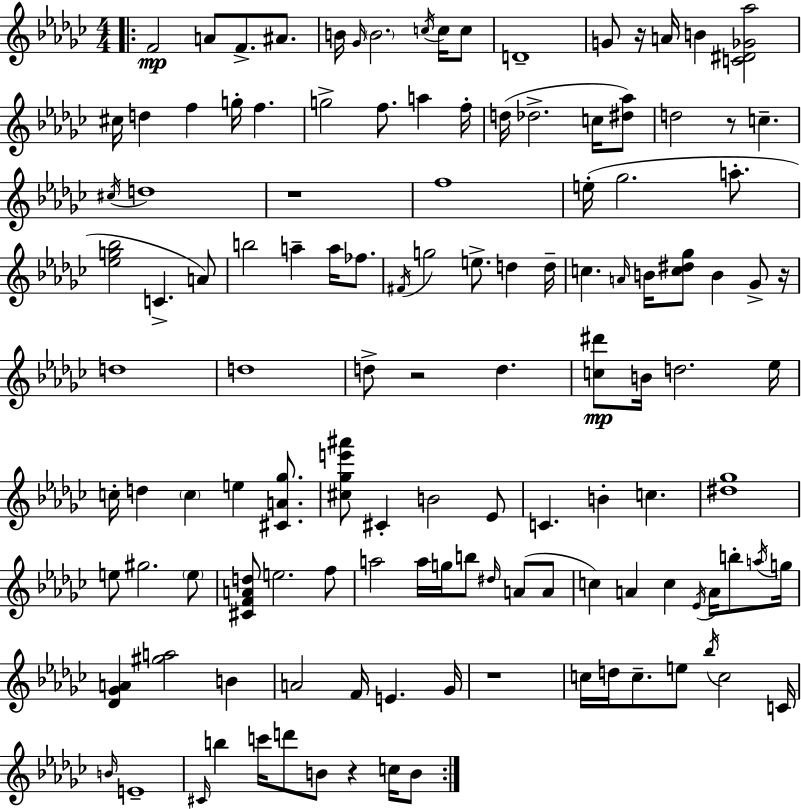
{
  \clef treble
  \numericTimeSignature
  \time 4/4
  \key ees \minor
  \repeat volta 2 { \bar ".|:" f'2\mp a'8 f'8.-> ais'8. | b'16 \grace { ges'16 } \parenthesize b'2. \acciaccatura { c''16 } c''16 c''8 | d'1-- | g'8 r16 a'16 b'4 <c' dis' ges' aes''>2 | \break cis''16 d''4 f''4 g''16-. f''4. | g''2-> f''8. a''4 f''16-. | d''16( des''2.-> c''16 <dis'' aes''>8) | d''2 r8 c''4.-- | \break \acciaccatura { cis''16 } d''1 | r1 | f''1 | e''16-.( ges''2. a''8.-. | \break <ees'' g'' bes''>2 c'4.-> a'8) | b''2 a''4-- a''16 fes''8. | \acciaccatura { fis'16 } g''2 e''8.-> d''4 d''16-- | c''4. \grace { a'16 } b'16 <c'' dis'' ges''>8 b'4 ges'8-> r16 | \break d''1 | d''1 | d''8-> r2 d''4. | <c'' dis'''>8\mp b'16 d''2. ees''16 | \break c''16-. d''4 \parenthesize c''4 e''4 <cis' a' ges''>8. | <cis'' ges'' e''' ais'''>8 cis'4-. b'2 ees'8 | c'4. b'4-. c''4. | <dis'' ges''>1 | \break e''8 gis''2. \parenthesize e''8 | <cis' f' a' d''>8 e''2. f''8 | a''2 a''16 g''16 b''8 \grace { dis''16 }( a'8 a'8 | c''4) a'4 c''4 \acciaccatura { ees'16 } a'16 b''8-. \acciaccatura { a''16 } g''16 | \break <des' ges' a'>4 <gis'' a''>2 b'4 | a'2 f'16 e'4. ges'16 | r1 | c''16 d''16 c''8.-- e''8 \acciaccatura { bes''16 } c''2 c'16 | \break \grace { b'16 } e'1-- | \grace { cis'16 } b''4 c'''16 d'''8 b'8 r4 c''16 b'8 | }
}